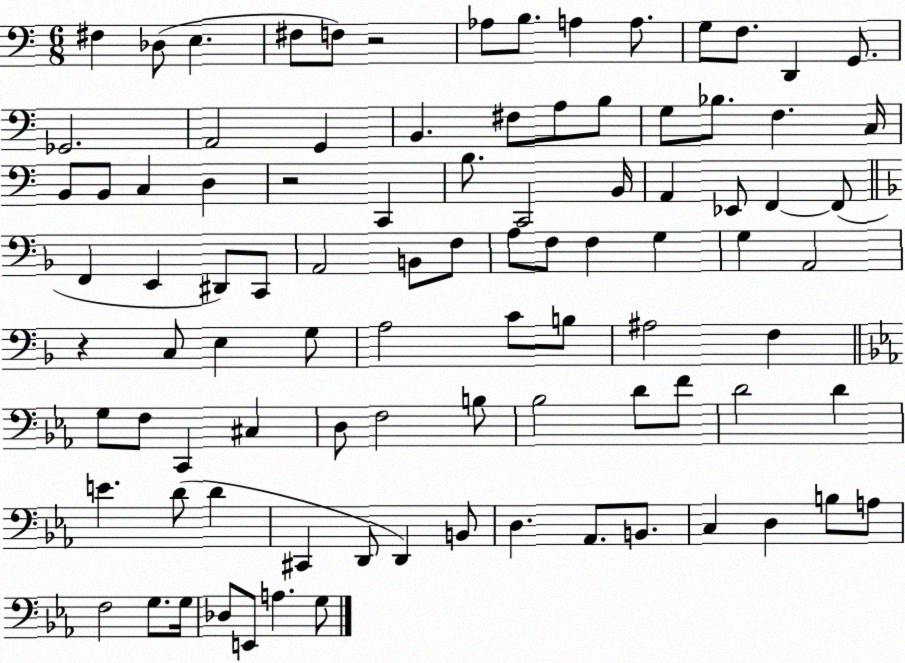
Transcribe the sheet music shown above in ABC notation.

X:1
T:
M:6/8
L:1/8
K:C clef=bass
^F,2 (_D, E,3 | ^F, =F,) z4 | _A, B,3/2 =A,2 =A,3/2 | G, F,3/2 D,,2 G,,3/2 |
_G,,6 | A,,4 G,,2 | B,,3 ^F, A, B, | G, _B,3/2 F,3 C,/2 |
B,, B,, C,2 D,2 | z4 C,,2 | B,3/2 C,,4 B,,/2 | A,,2 _E,, F,,2- (F,, ||
K:Dm clef=bass
F,,2 E,,2 ^D,,) C,, | A,,4 =B,, F, | A, F, F,2 G,2 | G,2 A,,4 |
z2 C, E,2 G, | A,4 C =B, | ^A,4 F,2 ||
K:Cm clef=bass
G, F, C,,2 ^C,2 | D, F,4 =B, | B,4 D F | D4 D2 |
=E3 (D D2 | ^C,,2 D,, D,,2) =B,, | D,3 A,,3/2 =B,,3/2 | C,2 D,2 =B, =A, |
F,4 G,3/2 G,/2 | _D, =E,, =A,3 G, |]